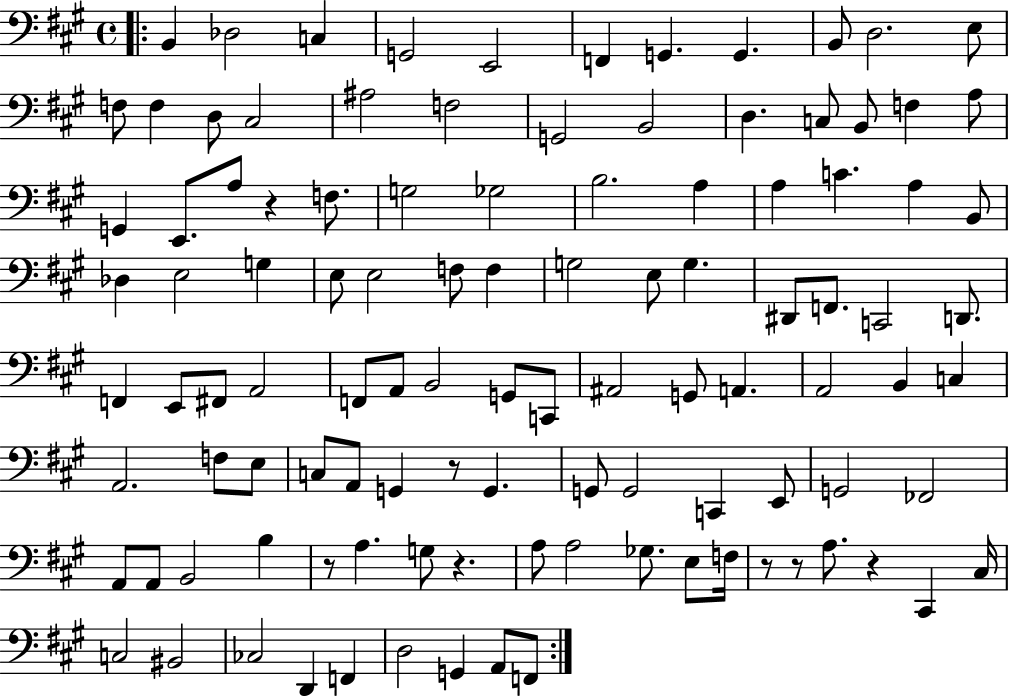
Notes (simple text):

B2/q Db3/h C3/q G2/h E2/h F2/q G2/q. G2/q. B2/e D3/h. E3/e F3/e F3/q D3/e C#3/h A#3/h F3/h G2/h B2/h D3/q. C3/e B2/e F3/q A3/e G2/q E2/e. A3/e R/q F3/e. G3/h Gb3/h B3/h. A3/q A3/q C4/q. A3/q B2/e Db3/q E3/h G3/q E3/e E3/h F3/e F3/q G3/h E3/e G3/q. D#2/e F2/e. C2/h D2/e. F2/q E2/e F#2/e A2/h F2/e A2/e B2/h G2/e C2/e A#2/h G2/e A2/q. A2/h B2/q C3/q A2/h. F3/e E3/e C3/e A2/e G2/q R/e G2/q. G2/e G2/h C2/q E2/e G2/h Fb2/h A2/e A2/e B2/h B3/q R/e A3/q. G3/e R/q. A3/e A3/h Gb3/e. E3/e F3/s R/e R/e A3/e. R/q C#2/q C#3/s C3/h B#2/h Cb3/h D2/q F2/q D3/h G2/q A2/e F2/e